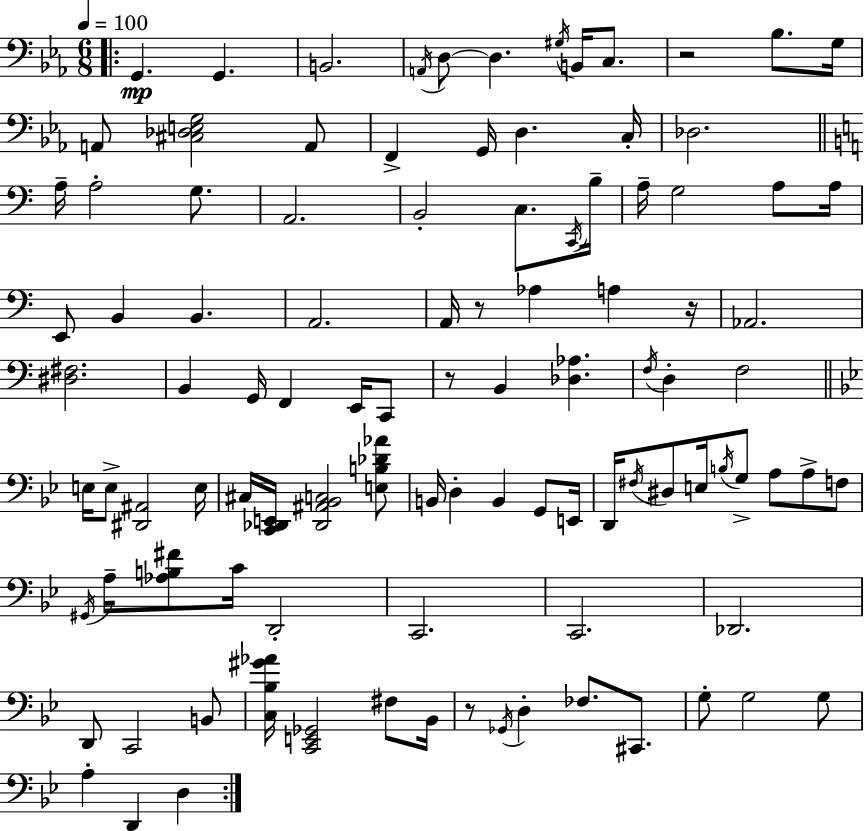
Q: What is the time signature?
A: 6/8